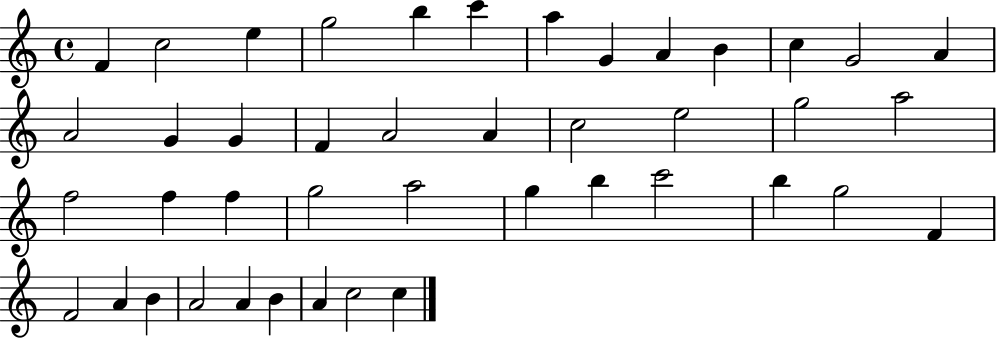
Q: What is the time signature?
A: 4/4